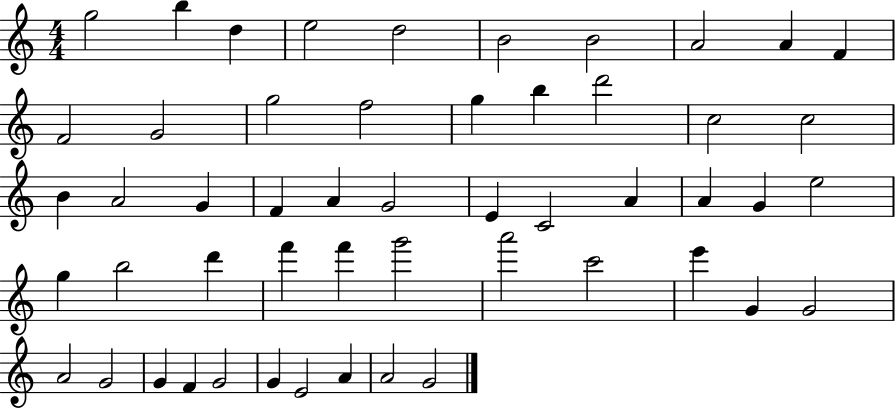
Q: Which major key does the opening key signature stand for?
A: C major